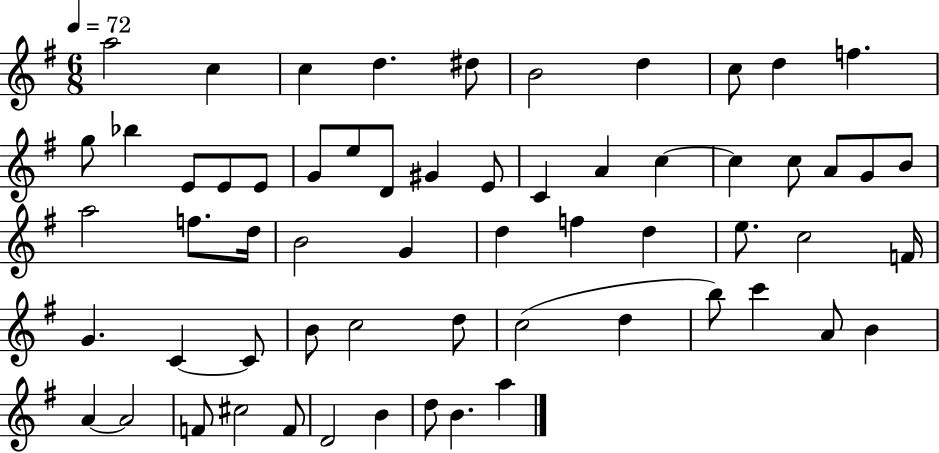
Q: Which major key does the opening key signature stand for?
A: G major